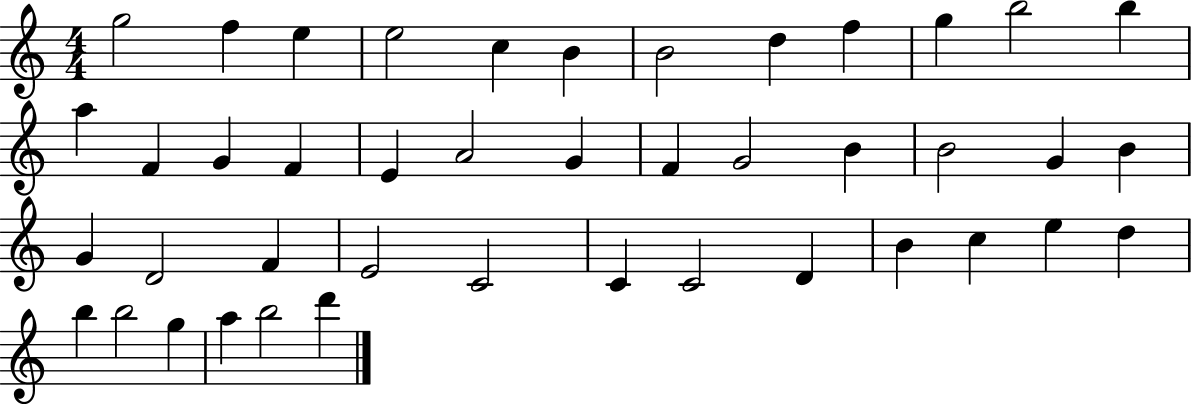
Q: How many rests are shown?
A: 0